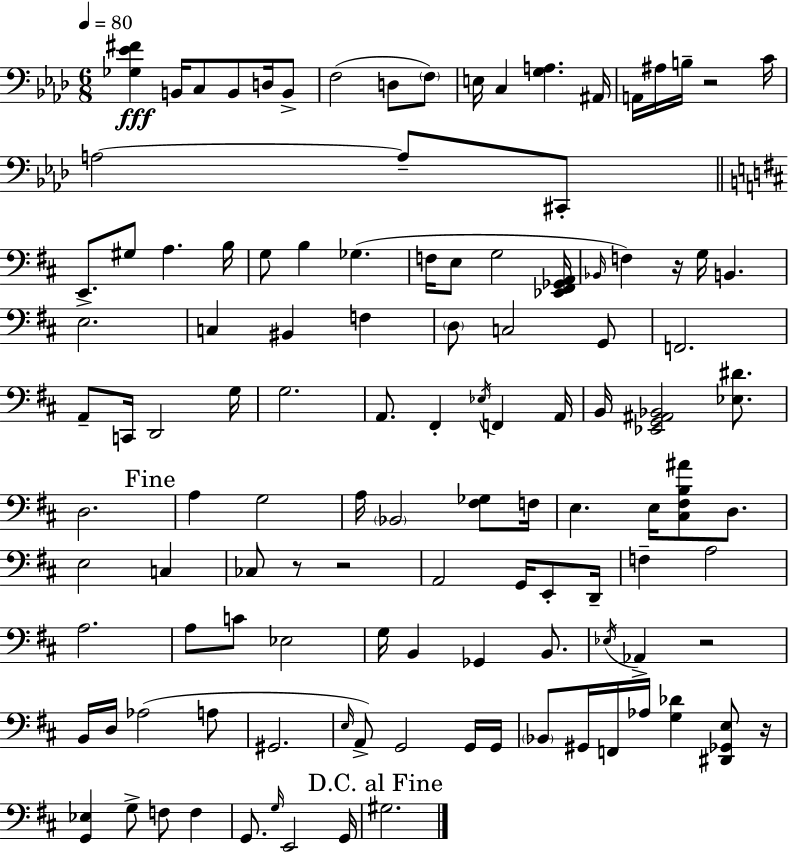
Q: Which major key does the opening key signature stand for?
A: Ab major